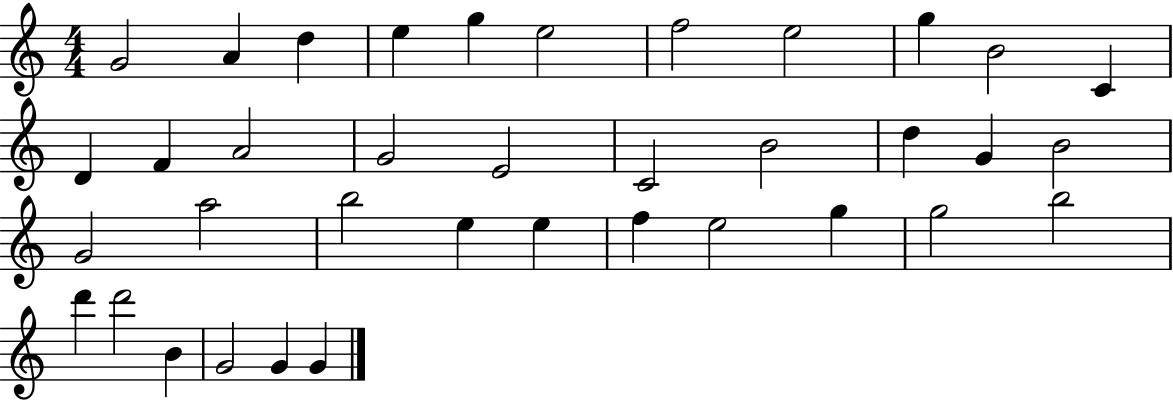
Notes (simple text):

G4/h A4/q D5/q E5/q G5/q E5/h F5/h E5/h G5/q B4/h C4/q D4/q F4/q A4/h G4/h E4/h C4/h B4/h D5/q G4/q B4/h G4/h A5/h B5/h E5/q E5/q F5/q E5/h G5/q G5/h B5/h D6/q D6/h B4/q G4/h G4/q G4/q